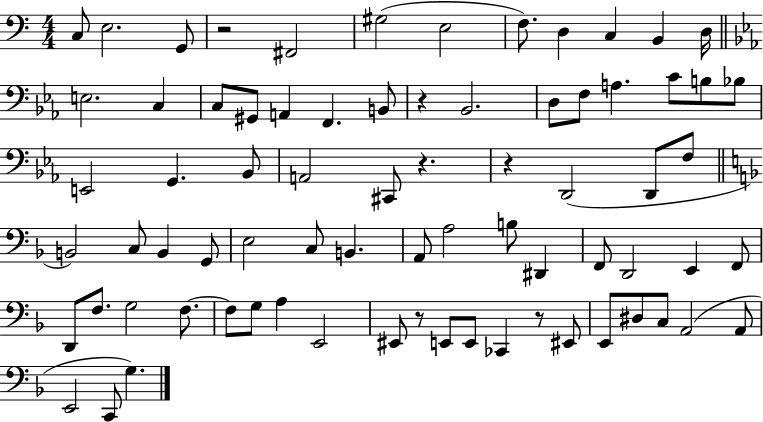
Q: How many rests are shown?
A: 6